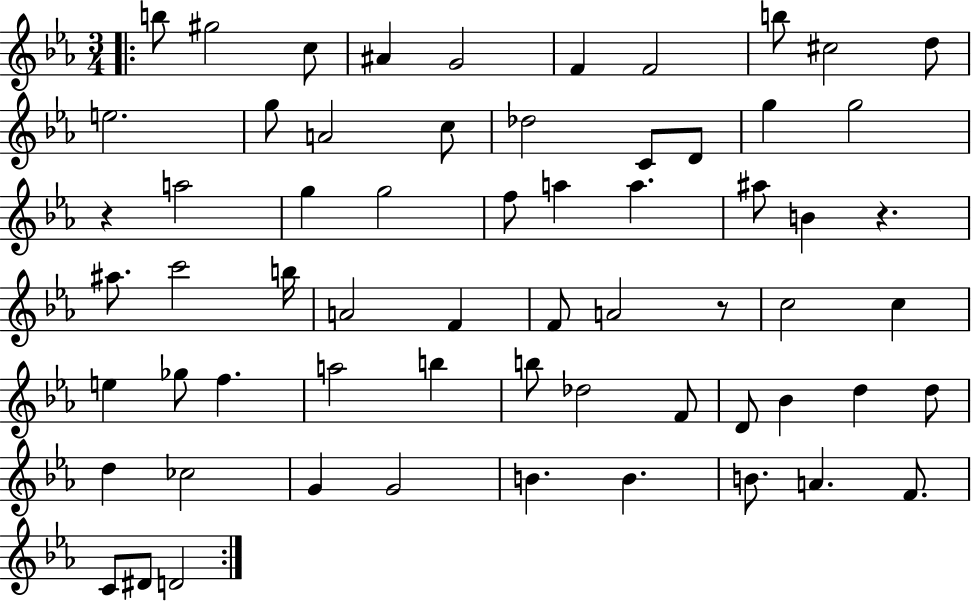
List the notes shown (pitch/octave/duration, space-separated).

B5/e G#5/h C5/e A#4/q G4/h F4/q F4/h B5/e C#5/h D5/e E5/h. G5/e A4/h C5/e Db5/h C4/e D4/e G5/q G5/h R/q A5/h G5/q G5/h F5/e A5/q A5/q. A#5/e B4/q R/q. A#5/e. C6/h B5/s A4/h F4/q F4/e A4/h R/e C5/h C5/q E5/q Gb5/e F5/q. A5/h B5/q B5/e Db5/h F4/e D4/e Bb4/q D5/q D5/e D5/q Cb5/h G4/q G4/h B4/q. B4/q. B4/e. A4/q. F4/e. C4/e D#4/e D4/h